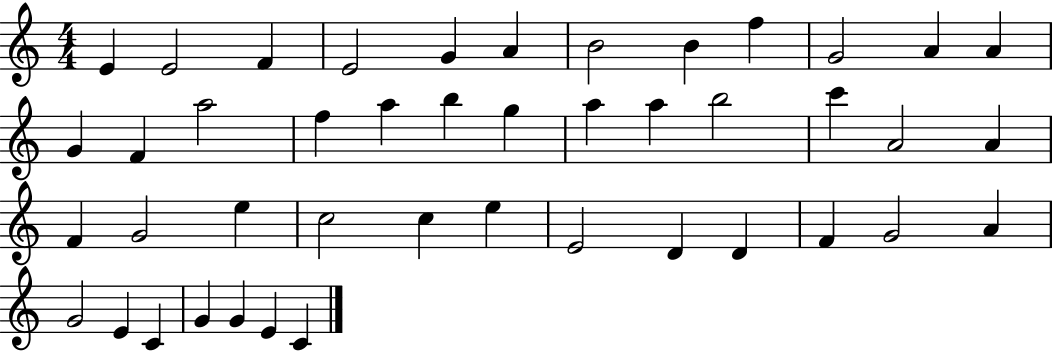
{
  \clef treble
  \numericTimeSignature
  \time 4/4
  \key c \major
  e'4 e'2 f'4 | e'2 g'4 a'4 | b'2 b'4 f''4 | g'2 a'4 a'4 | \break g'4 f'4 a''2 | f''4 a''4 b''4 g''4 | a''4 a''4 b''2 | c'''4 a'2 a'4 | \break f'4 g'2 e''4 | c''2 c''4 e''4 | e'2 d'4 d'4 | f'4 g'2 a'4 | \break g'2 e'4 c'4 | g'4 g'4 e'4 c'4 | \bar "|."
}